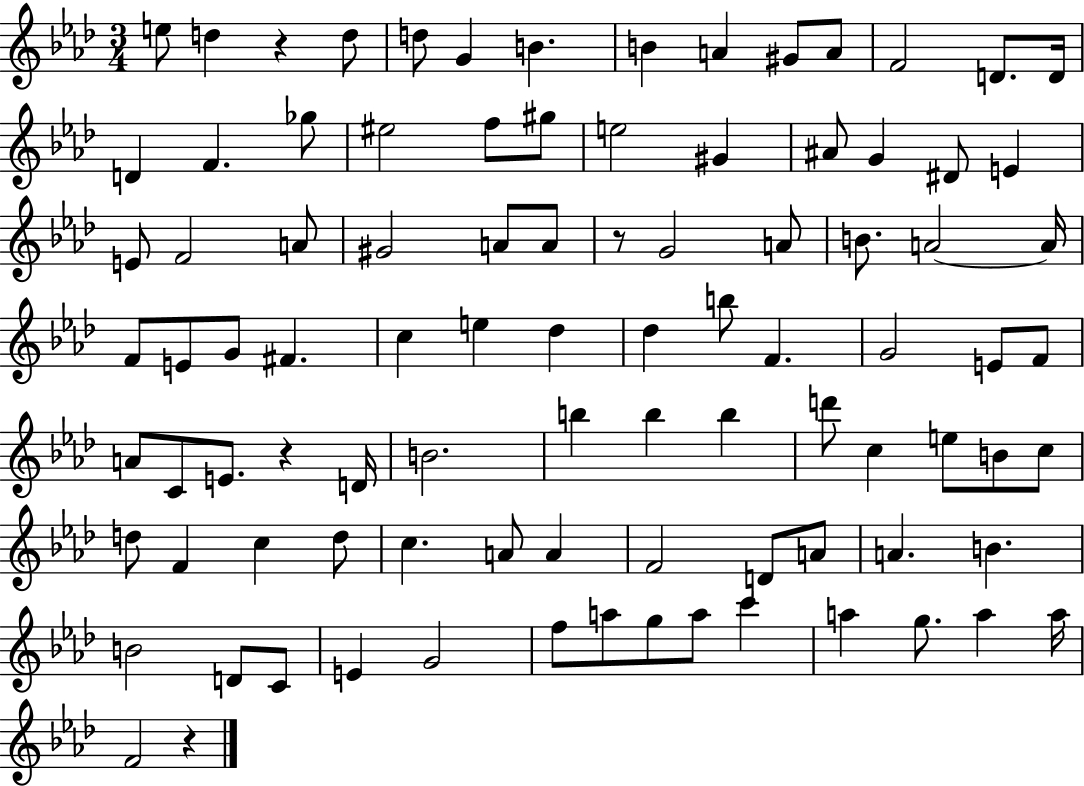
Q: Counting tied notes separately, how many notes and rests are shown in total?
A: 93